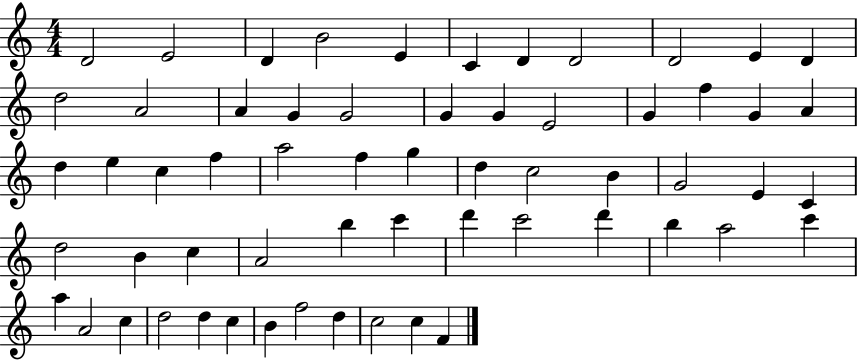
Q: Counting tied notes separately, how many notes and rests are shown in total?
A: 60